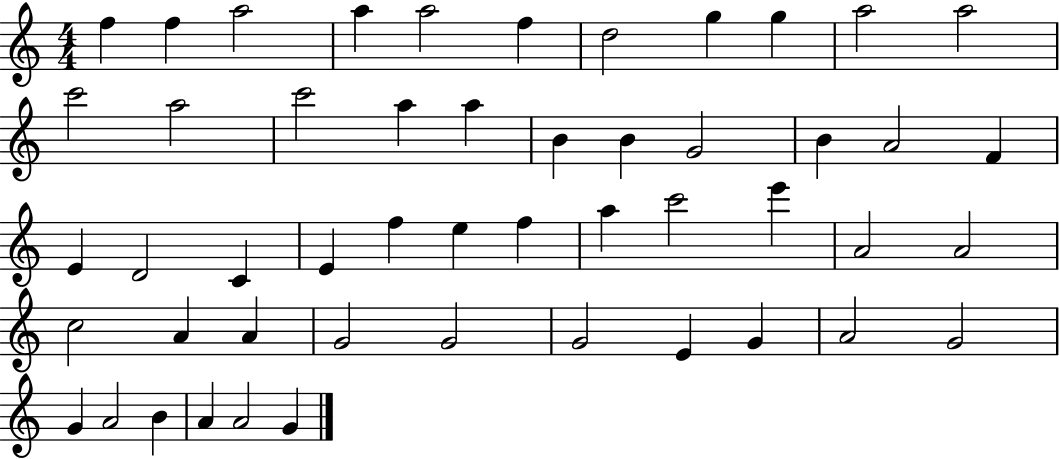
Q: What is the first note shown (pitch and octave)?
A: F5